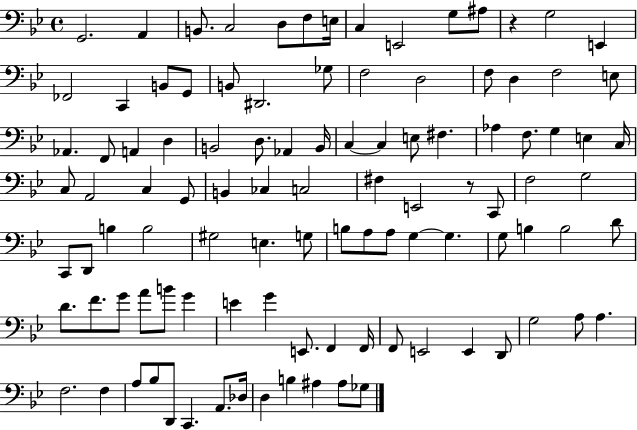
X:1
T:
M:C
L:1/8
K:Bb clef=bass
G,,6 A,,2 | =B,,3/2 C,4 D, F, =E,/2 | C,2 =E,,4 G, ^A, | z2 G,4 =E,,2 |
_F,,4 C,,2 =B,, G,, | =B,, ^D,,6 _G, | F,4 D,4 | F, D,2 F,4 =E, |
_A,,3 F,, =A,,2 D,2 | =B,,4 D,3/2 _A,,2 =B,,/2 | C,2- C,2 =E, ^F,3 | _A,2 F,3/2 G,2 =E,2 C,/2 |
C, A,,4 C,2 G,, | =B,,2 _C,2 =C,4 | ^F,2 =E,,4 z C,, | F,4 G,4 |
C,, D,, =B,2 =B,4 | ^G,4 =E,3 =G, | =B, A, A, G,2- G,3 | G, =B,2 =B,4 D |
D3/2 F3/2 G A =B G2 | =E2 G2 =E,,3/2 F,,2 F,,/2 | F,, =E,,4 =E,,2 D,, | G,4 A, A,3 |
F,6 F,2 | A, B, D,, C,,3 A,,3/2 _D,/2 | D,2 =B,2 ^A,2 ^A, _G, |]